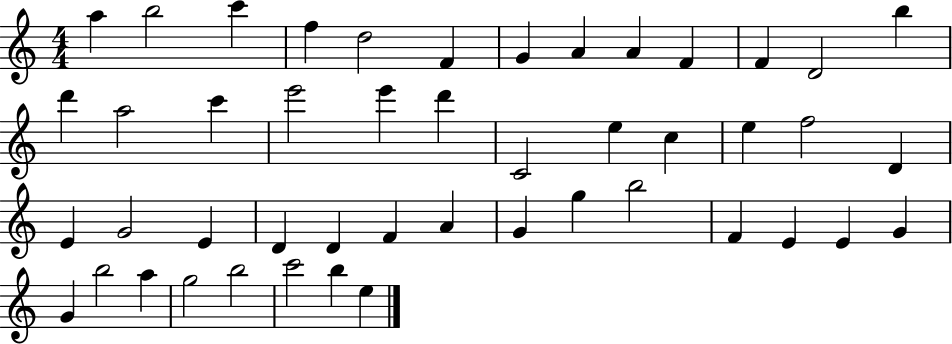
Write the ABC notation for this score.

X:1
T:
M:4/4
L:1/8
K:C
a2 b4 c'2 | f2 d4 F2 | G2 A2 A2 F2 | F2 D4 b2 |
d'2 a4 c'2 | e'4 e'2 d'2 | C4 e2 c2 | e2 f4 D2 |
E2 G4 E2 | D2 D2 F2 A2 | G2 g2 b4 | F2 E2 E2 G2 |
G2 b4 a2 | g4 b4 | c'4 b2 e2 |]